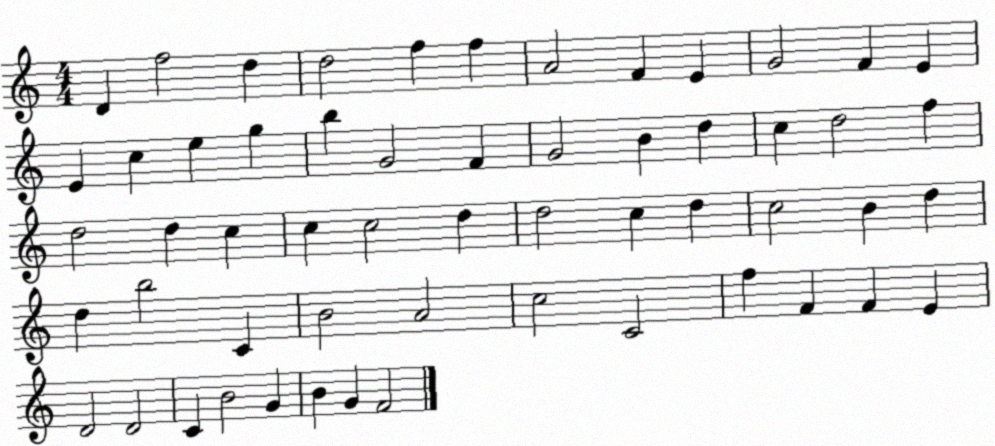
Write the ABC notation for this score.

X:1
T:
M:4/4
L:1/8
K:C
D2 f4 d2 | d4 f2 f2 | A4 F2 E2 | G4 F2 E2 |
E2 c2 e2 g2 | b2 G4 F2 | G4 B2 d2 | c2 d4 f2 |
d4 d2 c2 | c2 c4 d2 | d4 c2 d2 | c4 B2 d2 |
d2 b4 C2 | B4 A4 | c4 C4 | f2 F2 F2 E2 |
D4 D4 | C2 B4 G2 | B2 G2 F4 |]